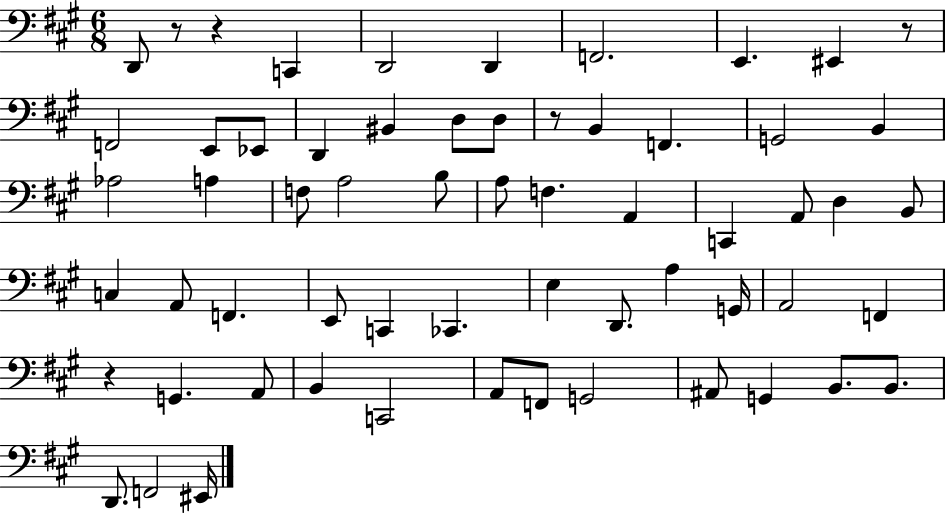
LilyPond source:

{
  \clef bass
  \numericTimeSignature
  \time 6/8
  \key a \major
  d,8 r8 r4 c,4 | d,2 d,4 | f,2. | e,4. eis,4 r8 | \break f,2 e,8 ees,8 | d,4 bis,4 d8 d8 | r8 b,4 f,4. | g,2 b,4 | \break aes2 a4 | f8 a2 b8 | a8 f4. a,4 | c,4 a,8 d4 b,8 | \break c4 a,8 f,4. | e,8 c,4 ces,4. | e4 d,8. a4 g,16 | a,2 f,4 | \break r4 g,4. a,8 | b,4 c,2 | a,8 f,8 g,2 | ais,8 g,4 b,8. b,8. | \break d,8. f,2 eis,16 | \bar "|."
}